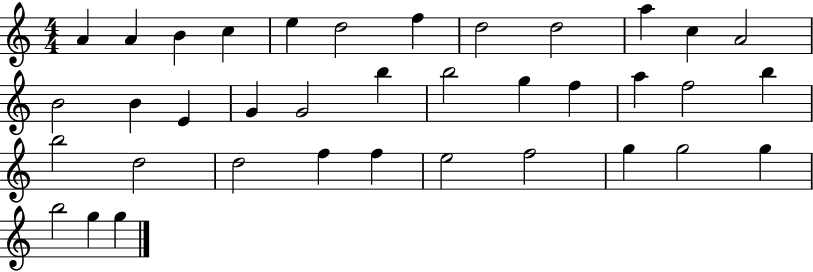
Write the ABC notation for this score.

X:1
T:
M:4/4
L:1/8
K:C
A2 A2 B2 c2 | e2 d4 f2 | d4 d4 | a2 c2 A4 |
B4 B2 E2 | G2 G4 b2 | b4 g2 f2 | a2 f4 b2 |
b4 d4 | d4 f2 f2 | e4 f4 | g2 g4 g2 |
b4 g2 g2 |]